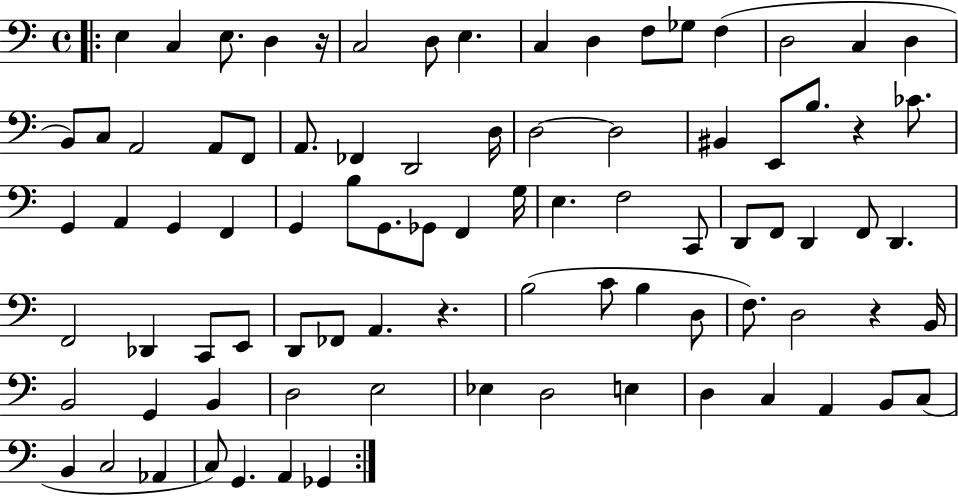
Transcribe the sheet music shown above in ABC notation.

X:1
T:
M:C
L:1/8
K:C clef=bass
|: E,2 C,2 E,3/2 D,2 z/2 | C,4 D, E,3 | C,2 D,2 F, _G, (F,2 | D,4 C,2 D,2 |
B,,) C, A,,4 A,, F,, | A,,3/2 _F,,2 D,,4 D,/2 | D,4- D,4 | ^B,,2 E,, =B,3/2 z2 _C3/2 |
G,,2 A,,2 G,,2 F,,2 | G,,2 B, G,,3/2 _G,, F,,2 =G,/2 | E,3 F,4 C,, | D,, F,, D,,2 F,, D,,3 |
F,,4 _D,,2 C,, E,, | D,, _F,, A,,3 z3 | (B,4 C B,2 D, | F,3/2) D,4 z2 B,,/2 |
B,,4 G,,2 B,,2 | D,4 E,4 | _E,2 D,4 =E,2 | D,2 C,2 A,,2 B,, (C, |
B,,2 C,4 _A,,2 | C,) G,,3 A,,2 _G,,2 :|